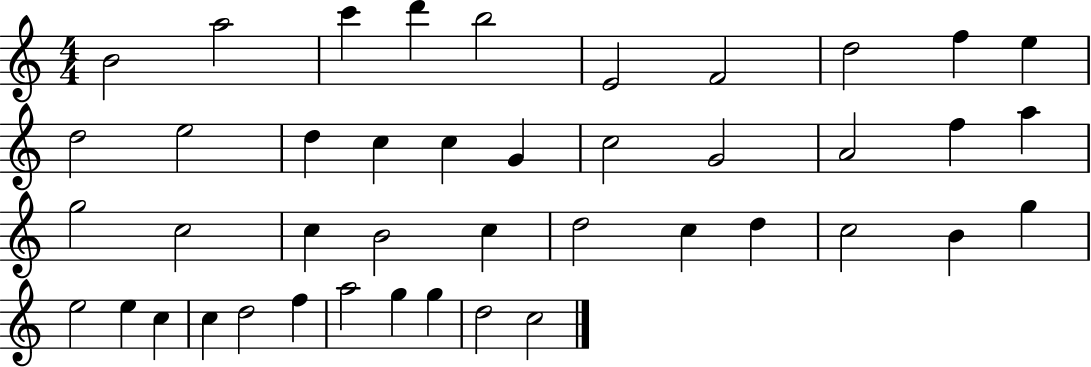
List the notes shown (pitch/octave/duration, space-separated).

B4/h A5/h C6/q D6/q B5/h E4/h F4/h D5/h F5/q E5/q D5/h E5/h D5/q C5/q C5/q G4/q C5/h G4/h A4/h F5/q A5/q G5/h C5/h C5/q B4/h C5/q D5/h C5/q D5/q C5/h B4/q G5/q E5/h E5/q C5/q C5/q D5/h F5/q A5/h G5/q G5/q D5/h C5/h